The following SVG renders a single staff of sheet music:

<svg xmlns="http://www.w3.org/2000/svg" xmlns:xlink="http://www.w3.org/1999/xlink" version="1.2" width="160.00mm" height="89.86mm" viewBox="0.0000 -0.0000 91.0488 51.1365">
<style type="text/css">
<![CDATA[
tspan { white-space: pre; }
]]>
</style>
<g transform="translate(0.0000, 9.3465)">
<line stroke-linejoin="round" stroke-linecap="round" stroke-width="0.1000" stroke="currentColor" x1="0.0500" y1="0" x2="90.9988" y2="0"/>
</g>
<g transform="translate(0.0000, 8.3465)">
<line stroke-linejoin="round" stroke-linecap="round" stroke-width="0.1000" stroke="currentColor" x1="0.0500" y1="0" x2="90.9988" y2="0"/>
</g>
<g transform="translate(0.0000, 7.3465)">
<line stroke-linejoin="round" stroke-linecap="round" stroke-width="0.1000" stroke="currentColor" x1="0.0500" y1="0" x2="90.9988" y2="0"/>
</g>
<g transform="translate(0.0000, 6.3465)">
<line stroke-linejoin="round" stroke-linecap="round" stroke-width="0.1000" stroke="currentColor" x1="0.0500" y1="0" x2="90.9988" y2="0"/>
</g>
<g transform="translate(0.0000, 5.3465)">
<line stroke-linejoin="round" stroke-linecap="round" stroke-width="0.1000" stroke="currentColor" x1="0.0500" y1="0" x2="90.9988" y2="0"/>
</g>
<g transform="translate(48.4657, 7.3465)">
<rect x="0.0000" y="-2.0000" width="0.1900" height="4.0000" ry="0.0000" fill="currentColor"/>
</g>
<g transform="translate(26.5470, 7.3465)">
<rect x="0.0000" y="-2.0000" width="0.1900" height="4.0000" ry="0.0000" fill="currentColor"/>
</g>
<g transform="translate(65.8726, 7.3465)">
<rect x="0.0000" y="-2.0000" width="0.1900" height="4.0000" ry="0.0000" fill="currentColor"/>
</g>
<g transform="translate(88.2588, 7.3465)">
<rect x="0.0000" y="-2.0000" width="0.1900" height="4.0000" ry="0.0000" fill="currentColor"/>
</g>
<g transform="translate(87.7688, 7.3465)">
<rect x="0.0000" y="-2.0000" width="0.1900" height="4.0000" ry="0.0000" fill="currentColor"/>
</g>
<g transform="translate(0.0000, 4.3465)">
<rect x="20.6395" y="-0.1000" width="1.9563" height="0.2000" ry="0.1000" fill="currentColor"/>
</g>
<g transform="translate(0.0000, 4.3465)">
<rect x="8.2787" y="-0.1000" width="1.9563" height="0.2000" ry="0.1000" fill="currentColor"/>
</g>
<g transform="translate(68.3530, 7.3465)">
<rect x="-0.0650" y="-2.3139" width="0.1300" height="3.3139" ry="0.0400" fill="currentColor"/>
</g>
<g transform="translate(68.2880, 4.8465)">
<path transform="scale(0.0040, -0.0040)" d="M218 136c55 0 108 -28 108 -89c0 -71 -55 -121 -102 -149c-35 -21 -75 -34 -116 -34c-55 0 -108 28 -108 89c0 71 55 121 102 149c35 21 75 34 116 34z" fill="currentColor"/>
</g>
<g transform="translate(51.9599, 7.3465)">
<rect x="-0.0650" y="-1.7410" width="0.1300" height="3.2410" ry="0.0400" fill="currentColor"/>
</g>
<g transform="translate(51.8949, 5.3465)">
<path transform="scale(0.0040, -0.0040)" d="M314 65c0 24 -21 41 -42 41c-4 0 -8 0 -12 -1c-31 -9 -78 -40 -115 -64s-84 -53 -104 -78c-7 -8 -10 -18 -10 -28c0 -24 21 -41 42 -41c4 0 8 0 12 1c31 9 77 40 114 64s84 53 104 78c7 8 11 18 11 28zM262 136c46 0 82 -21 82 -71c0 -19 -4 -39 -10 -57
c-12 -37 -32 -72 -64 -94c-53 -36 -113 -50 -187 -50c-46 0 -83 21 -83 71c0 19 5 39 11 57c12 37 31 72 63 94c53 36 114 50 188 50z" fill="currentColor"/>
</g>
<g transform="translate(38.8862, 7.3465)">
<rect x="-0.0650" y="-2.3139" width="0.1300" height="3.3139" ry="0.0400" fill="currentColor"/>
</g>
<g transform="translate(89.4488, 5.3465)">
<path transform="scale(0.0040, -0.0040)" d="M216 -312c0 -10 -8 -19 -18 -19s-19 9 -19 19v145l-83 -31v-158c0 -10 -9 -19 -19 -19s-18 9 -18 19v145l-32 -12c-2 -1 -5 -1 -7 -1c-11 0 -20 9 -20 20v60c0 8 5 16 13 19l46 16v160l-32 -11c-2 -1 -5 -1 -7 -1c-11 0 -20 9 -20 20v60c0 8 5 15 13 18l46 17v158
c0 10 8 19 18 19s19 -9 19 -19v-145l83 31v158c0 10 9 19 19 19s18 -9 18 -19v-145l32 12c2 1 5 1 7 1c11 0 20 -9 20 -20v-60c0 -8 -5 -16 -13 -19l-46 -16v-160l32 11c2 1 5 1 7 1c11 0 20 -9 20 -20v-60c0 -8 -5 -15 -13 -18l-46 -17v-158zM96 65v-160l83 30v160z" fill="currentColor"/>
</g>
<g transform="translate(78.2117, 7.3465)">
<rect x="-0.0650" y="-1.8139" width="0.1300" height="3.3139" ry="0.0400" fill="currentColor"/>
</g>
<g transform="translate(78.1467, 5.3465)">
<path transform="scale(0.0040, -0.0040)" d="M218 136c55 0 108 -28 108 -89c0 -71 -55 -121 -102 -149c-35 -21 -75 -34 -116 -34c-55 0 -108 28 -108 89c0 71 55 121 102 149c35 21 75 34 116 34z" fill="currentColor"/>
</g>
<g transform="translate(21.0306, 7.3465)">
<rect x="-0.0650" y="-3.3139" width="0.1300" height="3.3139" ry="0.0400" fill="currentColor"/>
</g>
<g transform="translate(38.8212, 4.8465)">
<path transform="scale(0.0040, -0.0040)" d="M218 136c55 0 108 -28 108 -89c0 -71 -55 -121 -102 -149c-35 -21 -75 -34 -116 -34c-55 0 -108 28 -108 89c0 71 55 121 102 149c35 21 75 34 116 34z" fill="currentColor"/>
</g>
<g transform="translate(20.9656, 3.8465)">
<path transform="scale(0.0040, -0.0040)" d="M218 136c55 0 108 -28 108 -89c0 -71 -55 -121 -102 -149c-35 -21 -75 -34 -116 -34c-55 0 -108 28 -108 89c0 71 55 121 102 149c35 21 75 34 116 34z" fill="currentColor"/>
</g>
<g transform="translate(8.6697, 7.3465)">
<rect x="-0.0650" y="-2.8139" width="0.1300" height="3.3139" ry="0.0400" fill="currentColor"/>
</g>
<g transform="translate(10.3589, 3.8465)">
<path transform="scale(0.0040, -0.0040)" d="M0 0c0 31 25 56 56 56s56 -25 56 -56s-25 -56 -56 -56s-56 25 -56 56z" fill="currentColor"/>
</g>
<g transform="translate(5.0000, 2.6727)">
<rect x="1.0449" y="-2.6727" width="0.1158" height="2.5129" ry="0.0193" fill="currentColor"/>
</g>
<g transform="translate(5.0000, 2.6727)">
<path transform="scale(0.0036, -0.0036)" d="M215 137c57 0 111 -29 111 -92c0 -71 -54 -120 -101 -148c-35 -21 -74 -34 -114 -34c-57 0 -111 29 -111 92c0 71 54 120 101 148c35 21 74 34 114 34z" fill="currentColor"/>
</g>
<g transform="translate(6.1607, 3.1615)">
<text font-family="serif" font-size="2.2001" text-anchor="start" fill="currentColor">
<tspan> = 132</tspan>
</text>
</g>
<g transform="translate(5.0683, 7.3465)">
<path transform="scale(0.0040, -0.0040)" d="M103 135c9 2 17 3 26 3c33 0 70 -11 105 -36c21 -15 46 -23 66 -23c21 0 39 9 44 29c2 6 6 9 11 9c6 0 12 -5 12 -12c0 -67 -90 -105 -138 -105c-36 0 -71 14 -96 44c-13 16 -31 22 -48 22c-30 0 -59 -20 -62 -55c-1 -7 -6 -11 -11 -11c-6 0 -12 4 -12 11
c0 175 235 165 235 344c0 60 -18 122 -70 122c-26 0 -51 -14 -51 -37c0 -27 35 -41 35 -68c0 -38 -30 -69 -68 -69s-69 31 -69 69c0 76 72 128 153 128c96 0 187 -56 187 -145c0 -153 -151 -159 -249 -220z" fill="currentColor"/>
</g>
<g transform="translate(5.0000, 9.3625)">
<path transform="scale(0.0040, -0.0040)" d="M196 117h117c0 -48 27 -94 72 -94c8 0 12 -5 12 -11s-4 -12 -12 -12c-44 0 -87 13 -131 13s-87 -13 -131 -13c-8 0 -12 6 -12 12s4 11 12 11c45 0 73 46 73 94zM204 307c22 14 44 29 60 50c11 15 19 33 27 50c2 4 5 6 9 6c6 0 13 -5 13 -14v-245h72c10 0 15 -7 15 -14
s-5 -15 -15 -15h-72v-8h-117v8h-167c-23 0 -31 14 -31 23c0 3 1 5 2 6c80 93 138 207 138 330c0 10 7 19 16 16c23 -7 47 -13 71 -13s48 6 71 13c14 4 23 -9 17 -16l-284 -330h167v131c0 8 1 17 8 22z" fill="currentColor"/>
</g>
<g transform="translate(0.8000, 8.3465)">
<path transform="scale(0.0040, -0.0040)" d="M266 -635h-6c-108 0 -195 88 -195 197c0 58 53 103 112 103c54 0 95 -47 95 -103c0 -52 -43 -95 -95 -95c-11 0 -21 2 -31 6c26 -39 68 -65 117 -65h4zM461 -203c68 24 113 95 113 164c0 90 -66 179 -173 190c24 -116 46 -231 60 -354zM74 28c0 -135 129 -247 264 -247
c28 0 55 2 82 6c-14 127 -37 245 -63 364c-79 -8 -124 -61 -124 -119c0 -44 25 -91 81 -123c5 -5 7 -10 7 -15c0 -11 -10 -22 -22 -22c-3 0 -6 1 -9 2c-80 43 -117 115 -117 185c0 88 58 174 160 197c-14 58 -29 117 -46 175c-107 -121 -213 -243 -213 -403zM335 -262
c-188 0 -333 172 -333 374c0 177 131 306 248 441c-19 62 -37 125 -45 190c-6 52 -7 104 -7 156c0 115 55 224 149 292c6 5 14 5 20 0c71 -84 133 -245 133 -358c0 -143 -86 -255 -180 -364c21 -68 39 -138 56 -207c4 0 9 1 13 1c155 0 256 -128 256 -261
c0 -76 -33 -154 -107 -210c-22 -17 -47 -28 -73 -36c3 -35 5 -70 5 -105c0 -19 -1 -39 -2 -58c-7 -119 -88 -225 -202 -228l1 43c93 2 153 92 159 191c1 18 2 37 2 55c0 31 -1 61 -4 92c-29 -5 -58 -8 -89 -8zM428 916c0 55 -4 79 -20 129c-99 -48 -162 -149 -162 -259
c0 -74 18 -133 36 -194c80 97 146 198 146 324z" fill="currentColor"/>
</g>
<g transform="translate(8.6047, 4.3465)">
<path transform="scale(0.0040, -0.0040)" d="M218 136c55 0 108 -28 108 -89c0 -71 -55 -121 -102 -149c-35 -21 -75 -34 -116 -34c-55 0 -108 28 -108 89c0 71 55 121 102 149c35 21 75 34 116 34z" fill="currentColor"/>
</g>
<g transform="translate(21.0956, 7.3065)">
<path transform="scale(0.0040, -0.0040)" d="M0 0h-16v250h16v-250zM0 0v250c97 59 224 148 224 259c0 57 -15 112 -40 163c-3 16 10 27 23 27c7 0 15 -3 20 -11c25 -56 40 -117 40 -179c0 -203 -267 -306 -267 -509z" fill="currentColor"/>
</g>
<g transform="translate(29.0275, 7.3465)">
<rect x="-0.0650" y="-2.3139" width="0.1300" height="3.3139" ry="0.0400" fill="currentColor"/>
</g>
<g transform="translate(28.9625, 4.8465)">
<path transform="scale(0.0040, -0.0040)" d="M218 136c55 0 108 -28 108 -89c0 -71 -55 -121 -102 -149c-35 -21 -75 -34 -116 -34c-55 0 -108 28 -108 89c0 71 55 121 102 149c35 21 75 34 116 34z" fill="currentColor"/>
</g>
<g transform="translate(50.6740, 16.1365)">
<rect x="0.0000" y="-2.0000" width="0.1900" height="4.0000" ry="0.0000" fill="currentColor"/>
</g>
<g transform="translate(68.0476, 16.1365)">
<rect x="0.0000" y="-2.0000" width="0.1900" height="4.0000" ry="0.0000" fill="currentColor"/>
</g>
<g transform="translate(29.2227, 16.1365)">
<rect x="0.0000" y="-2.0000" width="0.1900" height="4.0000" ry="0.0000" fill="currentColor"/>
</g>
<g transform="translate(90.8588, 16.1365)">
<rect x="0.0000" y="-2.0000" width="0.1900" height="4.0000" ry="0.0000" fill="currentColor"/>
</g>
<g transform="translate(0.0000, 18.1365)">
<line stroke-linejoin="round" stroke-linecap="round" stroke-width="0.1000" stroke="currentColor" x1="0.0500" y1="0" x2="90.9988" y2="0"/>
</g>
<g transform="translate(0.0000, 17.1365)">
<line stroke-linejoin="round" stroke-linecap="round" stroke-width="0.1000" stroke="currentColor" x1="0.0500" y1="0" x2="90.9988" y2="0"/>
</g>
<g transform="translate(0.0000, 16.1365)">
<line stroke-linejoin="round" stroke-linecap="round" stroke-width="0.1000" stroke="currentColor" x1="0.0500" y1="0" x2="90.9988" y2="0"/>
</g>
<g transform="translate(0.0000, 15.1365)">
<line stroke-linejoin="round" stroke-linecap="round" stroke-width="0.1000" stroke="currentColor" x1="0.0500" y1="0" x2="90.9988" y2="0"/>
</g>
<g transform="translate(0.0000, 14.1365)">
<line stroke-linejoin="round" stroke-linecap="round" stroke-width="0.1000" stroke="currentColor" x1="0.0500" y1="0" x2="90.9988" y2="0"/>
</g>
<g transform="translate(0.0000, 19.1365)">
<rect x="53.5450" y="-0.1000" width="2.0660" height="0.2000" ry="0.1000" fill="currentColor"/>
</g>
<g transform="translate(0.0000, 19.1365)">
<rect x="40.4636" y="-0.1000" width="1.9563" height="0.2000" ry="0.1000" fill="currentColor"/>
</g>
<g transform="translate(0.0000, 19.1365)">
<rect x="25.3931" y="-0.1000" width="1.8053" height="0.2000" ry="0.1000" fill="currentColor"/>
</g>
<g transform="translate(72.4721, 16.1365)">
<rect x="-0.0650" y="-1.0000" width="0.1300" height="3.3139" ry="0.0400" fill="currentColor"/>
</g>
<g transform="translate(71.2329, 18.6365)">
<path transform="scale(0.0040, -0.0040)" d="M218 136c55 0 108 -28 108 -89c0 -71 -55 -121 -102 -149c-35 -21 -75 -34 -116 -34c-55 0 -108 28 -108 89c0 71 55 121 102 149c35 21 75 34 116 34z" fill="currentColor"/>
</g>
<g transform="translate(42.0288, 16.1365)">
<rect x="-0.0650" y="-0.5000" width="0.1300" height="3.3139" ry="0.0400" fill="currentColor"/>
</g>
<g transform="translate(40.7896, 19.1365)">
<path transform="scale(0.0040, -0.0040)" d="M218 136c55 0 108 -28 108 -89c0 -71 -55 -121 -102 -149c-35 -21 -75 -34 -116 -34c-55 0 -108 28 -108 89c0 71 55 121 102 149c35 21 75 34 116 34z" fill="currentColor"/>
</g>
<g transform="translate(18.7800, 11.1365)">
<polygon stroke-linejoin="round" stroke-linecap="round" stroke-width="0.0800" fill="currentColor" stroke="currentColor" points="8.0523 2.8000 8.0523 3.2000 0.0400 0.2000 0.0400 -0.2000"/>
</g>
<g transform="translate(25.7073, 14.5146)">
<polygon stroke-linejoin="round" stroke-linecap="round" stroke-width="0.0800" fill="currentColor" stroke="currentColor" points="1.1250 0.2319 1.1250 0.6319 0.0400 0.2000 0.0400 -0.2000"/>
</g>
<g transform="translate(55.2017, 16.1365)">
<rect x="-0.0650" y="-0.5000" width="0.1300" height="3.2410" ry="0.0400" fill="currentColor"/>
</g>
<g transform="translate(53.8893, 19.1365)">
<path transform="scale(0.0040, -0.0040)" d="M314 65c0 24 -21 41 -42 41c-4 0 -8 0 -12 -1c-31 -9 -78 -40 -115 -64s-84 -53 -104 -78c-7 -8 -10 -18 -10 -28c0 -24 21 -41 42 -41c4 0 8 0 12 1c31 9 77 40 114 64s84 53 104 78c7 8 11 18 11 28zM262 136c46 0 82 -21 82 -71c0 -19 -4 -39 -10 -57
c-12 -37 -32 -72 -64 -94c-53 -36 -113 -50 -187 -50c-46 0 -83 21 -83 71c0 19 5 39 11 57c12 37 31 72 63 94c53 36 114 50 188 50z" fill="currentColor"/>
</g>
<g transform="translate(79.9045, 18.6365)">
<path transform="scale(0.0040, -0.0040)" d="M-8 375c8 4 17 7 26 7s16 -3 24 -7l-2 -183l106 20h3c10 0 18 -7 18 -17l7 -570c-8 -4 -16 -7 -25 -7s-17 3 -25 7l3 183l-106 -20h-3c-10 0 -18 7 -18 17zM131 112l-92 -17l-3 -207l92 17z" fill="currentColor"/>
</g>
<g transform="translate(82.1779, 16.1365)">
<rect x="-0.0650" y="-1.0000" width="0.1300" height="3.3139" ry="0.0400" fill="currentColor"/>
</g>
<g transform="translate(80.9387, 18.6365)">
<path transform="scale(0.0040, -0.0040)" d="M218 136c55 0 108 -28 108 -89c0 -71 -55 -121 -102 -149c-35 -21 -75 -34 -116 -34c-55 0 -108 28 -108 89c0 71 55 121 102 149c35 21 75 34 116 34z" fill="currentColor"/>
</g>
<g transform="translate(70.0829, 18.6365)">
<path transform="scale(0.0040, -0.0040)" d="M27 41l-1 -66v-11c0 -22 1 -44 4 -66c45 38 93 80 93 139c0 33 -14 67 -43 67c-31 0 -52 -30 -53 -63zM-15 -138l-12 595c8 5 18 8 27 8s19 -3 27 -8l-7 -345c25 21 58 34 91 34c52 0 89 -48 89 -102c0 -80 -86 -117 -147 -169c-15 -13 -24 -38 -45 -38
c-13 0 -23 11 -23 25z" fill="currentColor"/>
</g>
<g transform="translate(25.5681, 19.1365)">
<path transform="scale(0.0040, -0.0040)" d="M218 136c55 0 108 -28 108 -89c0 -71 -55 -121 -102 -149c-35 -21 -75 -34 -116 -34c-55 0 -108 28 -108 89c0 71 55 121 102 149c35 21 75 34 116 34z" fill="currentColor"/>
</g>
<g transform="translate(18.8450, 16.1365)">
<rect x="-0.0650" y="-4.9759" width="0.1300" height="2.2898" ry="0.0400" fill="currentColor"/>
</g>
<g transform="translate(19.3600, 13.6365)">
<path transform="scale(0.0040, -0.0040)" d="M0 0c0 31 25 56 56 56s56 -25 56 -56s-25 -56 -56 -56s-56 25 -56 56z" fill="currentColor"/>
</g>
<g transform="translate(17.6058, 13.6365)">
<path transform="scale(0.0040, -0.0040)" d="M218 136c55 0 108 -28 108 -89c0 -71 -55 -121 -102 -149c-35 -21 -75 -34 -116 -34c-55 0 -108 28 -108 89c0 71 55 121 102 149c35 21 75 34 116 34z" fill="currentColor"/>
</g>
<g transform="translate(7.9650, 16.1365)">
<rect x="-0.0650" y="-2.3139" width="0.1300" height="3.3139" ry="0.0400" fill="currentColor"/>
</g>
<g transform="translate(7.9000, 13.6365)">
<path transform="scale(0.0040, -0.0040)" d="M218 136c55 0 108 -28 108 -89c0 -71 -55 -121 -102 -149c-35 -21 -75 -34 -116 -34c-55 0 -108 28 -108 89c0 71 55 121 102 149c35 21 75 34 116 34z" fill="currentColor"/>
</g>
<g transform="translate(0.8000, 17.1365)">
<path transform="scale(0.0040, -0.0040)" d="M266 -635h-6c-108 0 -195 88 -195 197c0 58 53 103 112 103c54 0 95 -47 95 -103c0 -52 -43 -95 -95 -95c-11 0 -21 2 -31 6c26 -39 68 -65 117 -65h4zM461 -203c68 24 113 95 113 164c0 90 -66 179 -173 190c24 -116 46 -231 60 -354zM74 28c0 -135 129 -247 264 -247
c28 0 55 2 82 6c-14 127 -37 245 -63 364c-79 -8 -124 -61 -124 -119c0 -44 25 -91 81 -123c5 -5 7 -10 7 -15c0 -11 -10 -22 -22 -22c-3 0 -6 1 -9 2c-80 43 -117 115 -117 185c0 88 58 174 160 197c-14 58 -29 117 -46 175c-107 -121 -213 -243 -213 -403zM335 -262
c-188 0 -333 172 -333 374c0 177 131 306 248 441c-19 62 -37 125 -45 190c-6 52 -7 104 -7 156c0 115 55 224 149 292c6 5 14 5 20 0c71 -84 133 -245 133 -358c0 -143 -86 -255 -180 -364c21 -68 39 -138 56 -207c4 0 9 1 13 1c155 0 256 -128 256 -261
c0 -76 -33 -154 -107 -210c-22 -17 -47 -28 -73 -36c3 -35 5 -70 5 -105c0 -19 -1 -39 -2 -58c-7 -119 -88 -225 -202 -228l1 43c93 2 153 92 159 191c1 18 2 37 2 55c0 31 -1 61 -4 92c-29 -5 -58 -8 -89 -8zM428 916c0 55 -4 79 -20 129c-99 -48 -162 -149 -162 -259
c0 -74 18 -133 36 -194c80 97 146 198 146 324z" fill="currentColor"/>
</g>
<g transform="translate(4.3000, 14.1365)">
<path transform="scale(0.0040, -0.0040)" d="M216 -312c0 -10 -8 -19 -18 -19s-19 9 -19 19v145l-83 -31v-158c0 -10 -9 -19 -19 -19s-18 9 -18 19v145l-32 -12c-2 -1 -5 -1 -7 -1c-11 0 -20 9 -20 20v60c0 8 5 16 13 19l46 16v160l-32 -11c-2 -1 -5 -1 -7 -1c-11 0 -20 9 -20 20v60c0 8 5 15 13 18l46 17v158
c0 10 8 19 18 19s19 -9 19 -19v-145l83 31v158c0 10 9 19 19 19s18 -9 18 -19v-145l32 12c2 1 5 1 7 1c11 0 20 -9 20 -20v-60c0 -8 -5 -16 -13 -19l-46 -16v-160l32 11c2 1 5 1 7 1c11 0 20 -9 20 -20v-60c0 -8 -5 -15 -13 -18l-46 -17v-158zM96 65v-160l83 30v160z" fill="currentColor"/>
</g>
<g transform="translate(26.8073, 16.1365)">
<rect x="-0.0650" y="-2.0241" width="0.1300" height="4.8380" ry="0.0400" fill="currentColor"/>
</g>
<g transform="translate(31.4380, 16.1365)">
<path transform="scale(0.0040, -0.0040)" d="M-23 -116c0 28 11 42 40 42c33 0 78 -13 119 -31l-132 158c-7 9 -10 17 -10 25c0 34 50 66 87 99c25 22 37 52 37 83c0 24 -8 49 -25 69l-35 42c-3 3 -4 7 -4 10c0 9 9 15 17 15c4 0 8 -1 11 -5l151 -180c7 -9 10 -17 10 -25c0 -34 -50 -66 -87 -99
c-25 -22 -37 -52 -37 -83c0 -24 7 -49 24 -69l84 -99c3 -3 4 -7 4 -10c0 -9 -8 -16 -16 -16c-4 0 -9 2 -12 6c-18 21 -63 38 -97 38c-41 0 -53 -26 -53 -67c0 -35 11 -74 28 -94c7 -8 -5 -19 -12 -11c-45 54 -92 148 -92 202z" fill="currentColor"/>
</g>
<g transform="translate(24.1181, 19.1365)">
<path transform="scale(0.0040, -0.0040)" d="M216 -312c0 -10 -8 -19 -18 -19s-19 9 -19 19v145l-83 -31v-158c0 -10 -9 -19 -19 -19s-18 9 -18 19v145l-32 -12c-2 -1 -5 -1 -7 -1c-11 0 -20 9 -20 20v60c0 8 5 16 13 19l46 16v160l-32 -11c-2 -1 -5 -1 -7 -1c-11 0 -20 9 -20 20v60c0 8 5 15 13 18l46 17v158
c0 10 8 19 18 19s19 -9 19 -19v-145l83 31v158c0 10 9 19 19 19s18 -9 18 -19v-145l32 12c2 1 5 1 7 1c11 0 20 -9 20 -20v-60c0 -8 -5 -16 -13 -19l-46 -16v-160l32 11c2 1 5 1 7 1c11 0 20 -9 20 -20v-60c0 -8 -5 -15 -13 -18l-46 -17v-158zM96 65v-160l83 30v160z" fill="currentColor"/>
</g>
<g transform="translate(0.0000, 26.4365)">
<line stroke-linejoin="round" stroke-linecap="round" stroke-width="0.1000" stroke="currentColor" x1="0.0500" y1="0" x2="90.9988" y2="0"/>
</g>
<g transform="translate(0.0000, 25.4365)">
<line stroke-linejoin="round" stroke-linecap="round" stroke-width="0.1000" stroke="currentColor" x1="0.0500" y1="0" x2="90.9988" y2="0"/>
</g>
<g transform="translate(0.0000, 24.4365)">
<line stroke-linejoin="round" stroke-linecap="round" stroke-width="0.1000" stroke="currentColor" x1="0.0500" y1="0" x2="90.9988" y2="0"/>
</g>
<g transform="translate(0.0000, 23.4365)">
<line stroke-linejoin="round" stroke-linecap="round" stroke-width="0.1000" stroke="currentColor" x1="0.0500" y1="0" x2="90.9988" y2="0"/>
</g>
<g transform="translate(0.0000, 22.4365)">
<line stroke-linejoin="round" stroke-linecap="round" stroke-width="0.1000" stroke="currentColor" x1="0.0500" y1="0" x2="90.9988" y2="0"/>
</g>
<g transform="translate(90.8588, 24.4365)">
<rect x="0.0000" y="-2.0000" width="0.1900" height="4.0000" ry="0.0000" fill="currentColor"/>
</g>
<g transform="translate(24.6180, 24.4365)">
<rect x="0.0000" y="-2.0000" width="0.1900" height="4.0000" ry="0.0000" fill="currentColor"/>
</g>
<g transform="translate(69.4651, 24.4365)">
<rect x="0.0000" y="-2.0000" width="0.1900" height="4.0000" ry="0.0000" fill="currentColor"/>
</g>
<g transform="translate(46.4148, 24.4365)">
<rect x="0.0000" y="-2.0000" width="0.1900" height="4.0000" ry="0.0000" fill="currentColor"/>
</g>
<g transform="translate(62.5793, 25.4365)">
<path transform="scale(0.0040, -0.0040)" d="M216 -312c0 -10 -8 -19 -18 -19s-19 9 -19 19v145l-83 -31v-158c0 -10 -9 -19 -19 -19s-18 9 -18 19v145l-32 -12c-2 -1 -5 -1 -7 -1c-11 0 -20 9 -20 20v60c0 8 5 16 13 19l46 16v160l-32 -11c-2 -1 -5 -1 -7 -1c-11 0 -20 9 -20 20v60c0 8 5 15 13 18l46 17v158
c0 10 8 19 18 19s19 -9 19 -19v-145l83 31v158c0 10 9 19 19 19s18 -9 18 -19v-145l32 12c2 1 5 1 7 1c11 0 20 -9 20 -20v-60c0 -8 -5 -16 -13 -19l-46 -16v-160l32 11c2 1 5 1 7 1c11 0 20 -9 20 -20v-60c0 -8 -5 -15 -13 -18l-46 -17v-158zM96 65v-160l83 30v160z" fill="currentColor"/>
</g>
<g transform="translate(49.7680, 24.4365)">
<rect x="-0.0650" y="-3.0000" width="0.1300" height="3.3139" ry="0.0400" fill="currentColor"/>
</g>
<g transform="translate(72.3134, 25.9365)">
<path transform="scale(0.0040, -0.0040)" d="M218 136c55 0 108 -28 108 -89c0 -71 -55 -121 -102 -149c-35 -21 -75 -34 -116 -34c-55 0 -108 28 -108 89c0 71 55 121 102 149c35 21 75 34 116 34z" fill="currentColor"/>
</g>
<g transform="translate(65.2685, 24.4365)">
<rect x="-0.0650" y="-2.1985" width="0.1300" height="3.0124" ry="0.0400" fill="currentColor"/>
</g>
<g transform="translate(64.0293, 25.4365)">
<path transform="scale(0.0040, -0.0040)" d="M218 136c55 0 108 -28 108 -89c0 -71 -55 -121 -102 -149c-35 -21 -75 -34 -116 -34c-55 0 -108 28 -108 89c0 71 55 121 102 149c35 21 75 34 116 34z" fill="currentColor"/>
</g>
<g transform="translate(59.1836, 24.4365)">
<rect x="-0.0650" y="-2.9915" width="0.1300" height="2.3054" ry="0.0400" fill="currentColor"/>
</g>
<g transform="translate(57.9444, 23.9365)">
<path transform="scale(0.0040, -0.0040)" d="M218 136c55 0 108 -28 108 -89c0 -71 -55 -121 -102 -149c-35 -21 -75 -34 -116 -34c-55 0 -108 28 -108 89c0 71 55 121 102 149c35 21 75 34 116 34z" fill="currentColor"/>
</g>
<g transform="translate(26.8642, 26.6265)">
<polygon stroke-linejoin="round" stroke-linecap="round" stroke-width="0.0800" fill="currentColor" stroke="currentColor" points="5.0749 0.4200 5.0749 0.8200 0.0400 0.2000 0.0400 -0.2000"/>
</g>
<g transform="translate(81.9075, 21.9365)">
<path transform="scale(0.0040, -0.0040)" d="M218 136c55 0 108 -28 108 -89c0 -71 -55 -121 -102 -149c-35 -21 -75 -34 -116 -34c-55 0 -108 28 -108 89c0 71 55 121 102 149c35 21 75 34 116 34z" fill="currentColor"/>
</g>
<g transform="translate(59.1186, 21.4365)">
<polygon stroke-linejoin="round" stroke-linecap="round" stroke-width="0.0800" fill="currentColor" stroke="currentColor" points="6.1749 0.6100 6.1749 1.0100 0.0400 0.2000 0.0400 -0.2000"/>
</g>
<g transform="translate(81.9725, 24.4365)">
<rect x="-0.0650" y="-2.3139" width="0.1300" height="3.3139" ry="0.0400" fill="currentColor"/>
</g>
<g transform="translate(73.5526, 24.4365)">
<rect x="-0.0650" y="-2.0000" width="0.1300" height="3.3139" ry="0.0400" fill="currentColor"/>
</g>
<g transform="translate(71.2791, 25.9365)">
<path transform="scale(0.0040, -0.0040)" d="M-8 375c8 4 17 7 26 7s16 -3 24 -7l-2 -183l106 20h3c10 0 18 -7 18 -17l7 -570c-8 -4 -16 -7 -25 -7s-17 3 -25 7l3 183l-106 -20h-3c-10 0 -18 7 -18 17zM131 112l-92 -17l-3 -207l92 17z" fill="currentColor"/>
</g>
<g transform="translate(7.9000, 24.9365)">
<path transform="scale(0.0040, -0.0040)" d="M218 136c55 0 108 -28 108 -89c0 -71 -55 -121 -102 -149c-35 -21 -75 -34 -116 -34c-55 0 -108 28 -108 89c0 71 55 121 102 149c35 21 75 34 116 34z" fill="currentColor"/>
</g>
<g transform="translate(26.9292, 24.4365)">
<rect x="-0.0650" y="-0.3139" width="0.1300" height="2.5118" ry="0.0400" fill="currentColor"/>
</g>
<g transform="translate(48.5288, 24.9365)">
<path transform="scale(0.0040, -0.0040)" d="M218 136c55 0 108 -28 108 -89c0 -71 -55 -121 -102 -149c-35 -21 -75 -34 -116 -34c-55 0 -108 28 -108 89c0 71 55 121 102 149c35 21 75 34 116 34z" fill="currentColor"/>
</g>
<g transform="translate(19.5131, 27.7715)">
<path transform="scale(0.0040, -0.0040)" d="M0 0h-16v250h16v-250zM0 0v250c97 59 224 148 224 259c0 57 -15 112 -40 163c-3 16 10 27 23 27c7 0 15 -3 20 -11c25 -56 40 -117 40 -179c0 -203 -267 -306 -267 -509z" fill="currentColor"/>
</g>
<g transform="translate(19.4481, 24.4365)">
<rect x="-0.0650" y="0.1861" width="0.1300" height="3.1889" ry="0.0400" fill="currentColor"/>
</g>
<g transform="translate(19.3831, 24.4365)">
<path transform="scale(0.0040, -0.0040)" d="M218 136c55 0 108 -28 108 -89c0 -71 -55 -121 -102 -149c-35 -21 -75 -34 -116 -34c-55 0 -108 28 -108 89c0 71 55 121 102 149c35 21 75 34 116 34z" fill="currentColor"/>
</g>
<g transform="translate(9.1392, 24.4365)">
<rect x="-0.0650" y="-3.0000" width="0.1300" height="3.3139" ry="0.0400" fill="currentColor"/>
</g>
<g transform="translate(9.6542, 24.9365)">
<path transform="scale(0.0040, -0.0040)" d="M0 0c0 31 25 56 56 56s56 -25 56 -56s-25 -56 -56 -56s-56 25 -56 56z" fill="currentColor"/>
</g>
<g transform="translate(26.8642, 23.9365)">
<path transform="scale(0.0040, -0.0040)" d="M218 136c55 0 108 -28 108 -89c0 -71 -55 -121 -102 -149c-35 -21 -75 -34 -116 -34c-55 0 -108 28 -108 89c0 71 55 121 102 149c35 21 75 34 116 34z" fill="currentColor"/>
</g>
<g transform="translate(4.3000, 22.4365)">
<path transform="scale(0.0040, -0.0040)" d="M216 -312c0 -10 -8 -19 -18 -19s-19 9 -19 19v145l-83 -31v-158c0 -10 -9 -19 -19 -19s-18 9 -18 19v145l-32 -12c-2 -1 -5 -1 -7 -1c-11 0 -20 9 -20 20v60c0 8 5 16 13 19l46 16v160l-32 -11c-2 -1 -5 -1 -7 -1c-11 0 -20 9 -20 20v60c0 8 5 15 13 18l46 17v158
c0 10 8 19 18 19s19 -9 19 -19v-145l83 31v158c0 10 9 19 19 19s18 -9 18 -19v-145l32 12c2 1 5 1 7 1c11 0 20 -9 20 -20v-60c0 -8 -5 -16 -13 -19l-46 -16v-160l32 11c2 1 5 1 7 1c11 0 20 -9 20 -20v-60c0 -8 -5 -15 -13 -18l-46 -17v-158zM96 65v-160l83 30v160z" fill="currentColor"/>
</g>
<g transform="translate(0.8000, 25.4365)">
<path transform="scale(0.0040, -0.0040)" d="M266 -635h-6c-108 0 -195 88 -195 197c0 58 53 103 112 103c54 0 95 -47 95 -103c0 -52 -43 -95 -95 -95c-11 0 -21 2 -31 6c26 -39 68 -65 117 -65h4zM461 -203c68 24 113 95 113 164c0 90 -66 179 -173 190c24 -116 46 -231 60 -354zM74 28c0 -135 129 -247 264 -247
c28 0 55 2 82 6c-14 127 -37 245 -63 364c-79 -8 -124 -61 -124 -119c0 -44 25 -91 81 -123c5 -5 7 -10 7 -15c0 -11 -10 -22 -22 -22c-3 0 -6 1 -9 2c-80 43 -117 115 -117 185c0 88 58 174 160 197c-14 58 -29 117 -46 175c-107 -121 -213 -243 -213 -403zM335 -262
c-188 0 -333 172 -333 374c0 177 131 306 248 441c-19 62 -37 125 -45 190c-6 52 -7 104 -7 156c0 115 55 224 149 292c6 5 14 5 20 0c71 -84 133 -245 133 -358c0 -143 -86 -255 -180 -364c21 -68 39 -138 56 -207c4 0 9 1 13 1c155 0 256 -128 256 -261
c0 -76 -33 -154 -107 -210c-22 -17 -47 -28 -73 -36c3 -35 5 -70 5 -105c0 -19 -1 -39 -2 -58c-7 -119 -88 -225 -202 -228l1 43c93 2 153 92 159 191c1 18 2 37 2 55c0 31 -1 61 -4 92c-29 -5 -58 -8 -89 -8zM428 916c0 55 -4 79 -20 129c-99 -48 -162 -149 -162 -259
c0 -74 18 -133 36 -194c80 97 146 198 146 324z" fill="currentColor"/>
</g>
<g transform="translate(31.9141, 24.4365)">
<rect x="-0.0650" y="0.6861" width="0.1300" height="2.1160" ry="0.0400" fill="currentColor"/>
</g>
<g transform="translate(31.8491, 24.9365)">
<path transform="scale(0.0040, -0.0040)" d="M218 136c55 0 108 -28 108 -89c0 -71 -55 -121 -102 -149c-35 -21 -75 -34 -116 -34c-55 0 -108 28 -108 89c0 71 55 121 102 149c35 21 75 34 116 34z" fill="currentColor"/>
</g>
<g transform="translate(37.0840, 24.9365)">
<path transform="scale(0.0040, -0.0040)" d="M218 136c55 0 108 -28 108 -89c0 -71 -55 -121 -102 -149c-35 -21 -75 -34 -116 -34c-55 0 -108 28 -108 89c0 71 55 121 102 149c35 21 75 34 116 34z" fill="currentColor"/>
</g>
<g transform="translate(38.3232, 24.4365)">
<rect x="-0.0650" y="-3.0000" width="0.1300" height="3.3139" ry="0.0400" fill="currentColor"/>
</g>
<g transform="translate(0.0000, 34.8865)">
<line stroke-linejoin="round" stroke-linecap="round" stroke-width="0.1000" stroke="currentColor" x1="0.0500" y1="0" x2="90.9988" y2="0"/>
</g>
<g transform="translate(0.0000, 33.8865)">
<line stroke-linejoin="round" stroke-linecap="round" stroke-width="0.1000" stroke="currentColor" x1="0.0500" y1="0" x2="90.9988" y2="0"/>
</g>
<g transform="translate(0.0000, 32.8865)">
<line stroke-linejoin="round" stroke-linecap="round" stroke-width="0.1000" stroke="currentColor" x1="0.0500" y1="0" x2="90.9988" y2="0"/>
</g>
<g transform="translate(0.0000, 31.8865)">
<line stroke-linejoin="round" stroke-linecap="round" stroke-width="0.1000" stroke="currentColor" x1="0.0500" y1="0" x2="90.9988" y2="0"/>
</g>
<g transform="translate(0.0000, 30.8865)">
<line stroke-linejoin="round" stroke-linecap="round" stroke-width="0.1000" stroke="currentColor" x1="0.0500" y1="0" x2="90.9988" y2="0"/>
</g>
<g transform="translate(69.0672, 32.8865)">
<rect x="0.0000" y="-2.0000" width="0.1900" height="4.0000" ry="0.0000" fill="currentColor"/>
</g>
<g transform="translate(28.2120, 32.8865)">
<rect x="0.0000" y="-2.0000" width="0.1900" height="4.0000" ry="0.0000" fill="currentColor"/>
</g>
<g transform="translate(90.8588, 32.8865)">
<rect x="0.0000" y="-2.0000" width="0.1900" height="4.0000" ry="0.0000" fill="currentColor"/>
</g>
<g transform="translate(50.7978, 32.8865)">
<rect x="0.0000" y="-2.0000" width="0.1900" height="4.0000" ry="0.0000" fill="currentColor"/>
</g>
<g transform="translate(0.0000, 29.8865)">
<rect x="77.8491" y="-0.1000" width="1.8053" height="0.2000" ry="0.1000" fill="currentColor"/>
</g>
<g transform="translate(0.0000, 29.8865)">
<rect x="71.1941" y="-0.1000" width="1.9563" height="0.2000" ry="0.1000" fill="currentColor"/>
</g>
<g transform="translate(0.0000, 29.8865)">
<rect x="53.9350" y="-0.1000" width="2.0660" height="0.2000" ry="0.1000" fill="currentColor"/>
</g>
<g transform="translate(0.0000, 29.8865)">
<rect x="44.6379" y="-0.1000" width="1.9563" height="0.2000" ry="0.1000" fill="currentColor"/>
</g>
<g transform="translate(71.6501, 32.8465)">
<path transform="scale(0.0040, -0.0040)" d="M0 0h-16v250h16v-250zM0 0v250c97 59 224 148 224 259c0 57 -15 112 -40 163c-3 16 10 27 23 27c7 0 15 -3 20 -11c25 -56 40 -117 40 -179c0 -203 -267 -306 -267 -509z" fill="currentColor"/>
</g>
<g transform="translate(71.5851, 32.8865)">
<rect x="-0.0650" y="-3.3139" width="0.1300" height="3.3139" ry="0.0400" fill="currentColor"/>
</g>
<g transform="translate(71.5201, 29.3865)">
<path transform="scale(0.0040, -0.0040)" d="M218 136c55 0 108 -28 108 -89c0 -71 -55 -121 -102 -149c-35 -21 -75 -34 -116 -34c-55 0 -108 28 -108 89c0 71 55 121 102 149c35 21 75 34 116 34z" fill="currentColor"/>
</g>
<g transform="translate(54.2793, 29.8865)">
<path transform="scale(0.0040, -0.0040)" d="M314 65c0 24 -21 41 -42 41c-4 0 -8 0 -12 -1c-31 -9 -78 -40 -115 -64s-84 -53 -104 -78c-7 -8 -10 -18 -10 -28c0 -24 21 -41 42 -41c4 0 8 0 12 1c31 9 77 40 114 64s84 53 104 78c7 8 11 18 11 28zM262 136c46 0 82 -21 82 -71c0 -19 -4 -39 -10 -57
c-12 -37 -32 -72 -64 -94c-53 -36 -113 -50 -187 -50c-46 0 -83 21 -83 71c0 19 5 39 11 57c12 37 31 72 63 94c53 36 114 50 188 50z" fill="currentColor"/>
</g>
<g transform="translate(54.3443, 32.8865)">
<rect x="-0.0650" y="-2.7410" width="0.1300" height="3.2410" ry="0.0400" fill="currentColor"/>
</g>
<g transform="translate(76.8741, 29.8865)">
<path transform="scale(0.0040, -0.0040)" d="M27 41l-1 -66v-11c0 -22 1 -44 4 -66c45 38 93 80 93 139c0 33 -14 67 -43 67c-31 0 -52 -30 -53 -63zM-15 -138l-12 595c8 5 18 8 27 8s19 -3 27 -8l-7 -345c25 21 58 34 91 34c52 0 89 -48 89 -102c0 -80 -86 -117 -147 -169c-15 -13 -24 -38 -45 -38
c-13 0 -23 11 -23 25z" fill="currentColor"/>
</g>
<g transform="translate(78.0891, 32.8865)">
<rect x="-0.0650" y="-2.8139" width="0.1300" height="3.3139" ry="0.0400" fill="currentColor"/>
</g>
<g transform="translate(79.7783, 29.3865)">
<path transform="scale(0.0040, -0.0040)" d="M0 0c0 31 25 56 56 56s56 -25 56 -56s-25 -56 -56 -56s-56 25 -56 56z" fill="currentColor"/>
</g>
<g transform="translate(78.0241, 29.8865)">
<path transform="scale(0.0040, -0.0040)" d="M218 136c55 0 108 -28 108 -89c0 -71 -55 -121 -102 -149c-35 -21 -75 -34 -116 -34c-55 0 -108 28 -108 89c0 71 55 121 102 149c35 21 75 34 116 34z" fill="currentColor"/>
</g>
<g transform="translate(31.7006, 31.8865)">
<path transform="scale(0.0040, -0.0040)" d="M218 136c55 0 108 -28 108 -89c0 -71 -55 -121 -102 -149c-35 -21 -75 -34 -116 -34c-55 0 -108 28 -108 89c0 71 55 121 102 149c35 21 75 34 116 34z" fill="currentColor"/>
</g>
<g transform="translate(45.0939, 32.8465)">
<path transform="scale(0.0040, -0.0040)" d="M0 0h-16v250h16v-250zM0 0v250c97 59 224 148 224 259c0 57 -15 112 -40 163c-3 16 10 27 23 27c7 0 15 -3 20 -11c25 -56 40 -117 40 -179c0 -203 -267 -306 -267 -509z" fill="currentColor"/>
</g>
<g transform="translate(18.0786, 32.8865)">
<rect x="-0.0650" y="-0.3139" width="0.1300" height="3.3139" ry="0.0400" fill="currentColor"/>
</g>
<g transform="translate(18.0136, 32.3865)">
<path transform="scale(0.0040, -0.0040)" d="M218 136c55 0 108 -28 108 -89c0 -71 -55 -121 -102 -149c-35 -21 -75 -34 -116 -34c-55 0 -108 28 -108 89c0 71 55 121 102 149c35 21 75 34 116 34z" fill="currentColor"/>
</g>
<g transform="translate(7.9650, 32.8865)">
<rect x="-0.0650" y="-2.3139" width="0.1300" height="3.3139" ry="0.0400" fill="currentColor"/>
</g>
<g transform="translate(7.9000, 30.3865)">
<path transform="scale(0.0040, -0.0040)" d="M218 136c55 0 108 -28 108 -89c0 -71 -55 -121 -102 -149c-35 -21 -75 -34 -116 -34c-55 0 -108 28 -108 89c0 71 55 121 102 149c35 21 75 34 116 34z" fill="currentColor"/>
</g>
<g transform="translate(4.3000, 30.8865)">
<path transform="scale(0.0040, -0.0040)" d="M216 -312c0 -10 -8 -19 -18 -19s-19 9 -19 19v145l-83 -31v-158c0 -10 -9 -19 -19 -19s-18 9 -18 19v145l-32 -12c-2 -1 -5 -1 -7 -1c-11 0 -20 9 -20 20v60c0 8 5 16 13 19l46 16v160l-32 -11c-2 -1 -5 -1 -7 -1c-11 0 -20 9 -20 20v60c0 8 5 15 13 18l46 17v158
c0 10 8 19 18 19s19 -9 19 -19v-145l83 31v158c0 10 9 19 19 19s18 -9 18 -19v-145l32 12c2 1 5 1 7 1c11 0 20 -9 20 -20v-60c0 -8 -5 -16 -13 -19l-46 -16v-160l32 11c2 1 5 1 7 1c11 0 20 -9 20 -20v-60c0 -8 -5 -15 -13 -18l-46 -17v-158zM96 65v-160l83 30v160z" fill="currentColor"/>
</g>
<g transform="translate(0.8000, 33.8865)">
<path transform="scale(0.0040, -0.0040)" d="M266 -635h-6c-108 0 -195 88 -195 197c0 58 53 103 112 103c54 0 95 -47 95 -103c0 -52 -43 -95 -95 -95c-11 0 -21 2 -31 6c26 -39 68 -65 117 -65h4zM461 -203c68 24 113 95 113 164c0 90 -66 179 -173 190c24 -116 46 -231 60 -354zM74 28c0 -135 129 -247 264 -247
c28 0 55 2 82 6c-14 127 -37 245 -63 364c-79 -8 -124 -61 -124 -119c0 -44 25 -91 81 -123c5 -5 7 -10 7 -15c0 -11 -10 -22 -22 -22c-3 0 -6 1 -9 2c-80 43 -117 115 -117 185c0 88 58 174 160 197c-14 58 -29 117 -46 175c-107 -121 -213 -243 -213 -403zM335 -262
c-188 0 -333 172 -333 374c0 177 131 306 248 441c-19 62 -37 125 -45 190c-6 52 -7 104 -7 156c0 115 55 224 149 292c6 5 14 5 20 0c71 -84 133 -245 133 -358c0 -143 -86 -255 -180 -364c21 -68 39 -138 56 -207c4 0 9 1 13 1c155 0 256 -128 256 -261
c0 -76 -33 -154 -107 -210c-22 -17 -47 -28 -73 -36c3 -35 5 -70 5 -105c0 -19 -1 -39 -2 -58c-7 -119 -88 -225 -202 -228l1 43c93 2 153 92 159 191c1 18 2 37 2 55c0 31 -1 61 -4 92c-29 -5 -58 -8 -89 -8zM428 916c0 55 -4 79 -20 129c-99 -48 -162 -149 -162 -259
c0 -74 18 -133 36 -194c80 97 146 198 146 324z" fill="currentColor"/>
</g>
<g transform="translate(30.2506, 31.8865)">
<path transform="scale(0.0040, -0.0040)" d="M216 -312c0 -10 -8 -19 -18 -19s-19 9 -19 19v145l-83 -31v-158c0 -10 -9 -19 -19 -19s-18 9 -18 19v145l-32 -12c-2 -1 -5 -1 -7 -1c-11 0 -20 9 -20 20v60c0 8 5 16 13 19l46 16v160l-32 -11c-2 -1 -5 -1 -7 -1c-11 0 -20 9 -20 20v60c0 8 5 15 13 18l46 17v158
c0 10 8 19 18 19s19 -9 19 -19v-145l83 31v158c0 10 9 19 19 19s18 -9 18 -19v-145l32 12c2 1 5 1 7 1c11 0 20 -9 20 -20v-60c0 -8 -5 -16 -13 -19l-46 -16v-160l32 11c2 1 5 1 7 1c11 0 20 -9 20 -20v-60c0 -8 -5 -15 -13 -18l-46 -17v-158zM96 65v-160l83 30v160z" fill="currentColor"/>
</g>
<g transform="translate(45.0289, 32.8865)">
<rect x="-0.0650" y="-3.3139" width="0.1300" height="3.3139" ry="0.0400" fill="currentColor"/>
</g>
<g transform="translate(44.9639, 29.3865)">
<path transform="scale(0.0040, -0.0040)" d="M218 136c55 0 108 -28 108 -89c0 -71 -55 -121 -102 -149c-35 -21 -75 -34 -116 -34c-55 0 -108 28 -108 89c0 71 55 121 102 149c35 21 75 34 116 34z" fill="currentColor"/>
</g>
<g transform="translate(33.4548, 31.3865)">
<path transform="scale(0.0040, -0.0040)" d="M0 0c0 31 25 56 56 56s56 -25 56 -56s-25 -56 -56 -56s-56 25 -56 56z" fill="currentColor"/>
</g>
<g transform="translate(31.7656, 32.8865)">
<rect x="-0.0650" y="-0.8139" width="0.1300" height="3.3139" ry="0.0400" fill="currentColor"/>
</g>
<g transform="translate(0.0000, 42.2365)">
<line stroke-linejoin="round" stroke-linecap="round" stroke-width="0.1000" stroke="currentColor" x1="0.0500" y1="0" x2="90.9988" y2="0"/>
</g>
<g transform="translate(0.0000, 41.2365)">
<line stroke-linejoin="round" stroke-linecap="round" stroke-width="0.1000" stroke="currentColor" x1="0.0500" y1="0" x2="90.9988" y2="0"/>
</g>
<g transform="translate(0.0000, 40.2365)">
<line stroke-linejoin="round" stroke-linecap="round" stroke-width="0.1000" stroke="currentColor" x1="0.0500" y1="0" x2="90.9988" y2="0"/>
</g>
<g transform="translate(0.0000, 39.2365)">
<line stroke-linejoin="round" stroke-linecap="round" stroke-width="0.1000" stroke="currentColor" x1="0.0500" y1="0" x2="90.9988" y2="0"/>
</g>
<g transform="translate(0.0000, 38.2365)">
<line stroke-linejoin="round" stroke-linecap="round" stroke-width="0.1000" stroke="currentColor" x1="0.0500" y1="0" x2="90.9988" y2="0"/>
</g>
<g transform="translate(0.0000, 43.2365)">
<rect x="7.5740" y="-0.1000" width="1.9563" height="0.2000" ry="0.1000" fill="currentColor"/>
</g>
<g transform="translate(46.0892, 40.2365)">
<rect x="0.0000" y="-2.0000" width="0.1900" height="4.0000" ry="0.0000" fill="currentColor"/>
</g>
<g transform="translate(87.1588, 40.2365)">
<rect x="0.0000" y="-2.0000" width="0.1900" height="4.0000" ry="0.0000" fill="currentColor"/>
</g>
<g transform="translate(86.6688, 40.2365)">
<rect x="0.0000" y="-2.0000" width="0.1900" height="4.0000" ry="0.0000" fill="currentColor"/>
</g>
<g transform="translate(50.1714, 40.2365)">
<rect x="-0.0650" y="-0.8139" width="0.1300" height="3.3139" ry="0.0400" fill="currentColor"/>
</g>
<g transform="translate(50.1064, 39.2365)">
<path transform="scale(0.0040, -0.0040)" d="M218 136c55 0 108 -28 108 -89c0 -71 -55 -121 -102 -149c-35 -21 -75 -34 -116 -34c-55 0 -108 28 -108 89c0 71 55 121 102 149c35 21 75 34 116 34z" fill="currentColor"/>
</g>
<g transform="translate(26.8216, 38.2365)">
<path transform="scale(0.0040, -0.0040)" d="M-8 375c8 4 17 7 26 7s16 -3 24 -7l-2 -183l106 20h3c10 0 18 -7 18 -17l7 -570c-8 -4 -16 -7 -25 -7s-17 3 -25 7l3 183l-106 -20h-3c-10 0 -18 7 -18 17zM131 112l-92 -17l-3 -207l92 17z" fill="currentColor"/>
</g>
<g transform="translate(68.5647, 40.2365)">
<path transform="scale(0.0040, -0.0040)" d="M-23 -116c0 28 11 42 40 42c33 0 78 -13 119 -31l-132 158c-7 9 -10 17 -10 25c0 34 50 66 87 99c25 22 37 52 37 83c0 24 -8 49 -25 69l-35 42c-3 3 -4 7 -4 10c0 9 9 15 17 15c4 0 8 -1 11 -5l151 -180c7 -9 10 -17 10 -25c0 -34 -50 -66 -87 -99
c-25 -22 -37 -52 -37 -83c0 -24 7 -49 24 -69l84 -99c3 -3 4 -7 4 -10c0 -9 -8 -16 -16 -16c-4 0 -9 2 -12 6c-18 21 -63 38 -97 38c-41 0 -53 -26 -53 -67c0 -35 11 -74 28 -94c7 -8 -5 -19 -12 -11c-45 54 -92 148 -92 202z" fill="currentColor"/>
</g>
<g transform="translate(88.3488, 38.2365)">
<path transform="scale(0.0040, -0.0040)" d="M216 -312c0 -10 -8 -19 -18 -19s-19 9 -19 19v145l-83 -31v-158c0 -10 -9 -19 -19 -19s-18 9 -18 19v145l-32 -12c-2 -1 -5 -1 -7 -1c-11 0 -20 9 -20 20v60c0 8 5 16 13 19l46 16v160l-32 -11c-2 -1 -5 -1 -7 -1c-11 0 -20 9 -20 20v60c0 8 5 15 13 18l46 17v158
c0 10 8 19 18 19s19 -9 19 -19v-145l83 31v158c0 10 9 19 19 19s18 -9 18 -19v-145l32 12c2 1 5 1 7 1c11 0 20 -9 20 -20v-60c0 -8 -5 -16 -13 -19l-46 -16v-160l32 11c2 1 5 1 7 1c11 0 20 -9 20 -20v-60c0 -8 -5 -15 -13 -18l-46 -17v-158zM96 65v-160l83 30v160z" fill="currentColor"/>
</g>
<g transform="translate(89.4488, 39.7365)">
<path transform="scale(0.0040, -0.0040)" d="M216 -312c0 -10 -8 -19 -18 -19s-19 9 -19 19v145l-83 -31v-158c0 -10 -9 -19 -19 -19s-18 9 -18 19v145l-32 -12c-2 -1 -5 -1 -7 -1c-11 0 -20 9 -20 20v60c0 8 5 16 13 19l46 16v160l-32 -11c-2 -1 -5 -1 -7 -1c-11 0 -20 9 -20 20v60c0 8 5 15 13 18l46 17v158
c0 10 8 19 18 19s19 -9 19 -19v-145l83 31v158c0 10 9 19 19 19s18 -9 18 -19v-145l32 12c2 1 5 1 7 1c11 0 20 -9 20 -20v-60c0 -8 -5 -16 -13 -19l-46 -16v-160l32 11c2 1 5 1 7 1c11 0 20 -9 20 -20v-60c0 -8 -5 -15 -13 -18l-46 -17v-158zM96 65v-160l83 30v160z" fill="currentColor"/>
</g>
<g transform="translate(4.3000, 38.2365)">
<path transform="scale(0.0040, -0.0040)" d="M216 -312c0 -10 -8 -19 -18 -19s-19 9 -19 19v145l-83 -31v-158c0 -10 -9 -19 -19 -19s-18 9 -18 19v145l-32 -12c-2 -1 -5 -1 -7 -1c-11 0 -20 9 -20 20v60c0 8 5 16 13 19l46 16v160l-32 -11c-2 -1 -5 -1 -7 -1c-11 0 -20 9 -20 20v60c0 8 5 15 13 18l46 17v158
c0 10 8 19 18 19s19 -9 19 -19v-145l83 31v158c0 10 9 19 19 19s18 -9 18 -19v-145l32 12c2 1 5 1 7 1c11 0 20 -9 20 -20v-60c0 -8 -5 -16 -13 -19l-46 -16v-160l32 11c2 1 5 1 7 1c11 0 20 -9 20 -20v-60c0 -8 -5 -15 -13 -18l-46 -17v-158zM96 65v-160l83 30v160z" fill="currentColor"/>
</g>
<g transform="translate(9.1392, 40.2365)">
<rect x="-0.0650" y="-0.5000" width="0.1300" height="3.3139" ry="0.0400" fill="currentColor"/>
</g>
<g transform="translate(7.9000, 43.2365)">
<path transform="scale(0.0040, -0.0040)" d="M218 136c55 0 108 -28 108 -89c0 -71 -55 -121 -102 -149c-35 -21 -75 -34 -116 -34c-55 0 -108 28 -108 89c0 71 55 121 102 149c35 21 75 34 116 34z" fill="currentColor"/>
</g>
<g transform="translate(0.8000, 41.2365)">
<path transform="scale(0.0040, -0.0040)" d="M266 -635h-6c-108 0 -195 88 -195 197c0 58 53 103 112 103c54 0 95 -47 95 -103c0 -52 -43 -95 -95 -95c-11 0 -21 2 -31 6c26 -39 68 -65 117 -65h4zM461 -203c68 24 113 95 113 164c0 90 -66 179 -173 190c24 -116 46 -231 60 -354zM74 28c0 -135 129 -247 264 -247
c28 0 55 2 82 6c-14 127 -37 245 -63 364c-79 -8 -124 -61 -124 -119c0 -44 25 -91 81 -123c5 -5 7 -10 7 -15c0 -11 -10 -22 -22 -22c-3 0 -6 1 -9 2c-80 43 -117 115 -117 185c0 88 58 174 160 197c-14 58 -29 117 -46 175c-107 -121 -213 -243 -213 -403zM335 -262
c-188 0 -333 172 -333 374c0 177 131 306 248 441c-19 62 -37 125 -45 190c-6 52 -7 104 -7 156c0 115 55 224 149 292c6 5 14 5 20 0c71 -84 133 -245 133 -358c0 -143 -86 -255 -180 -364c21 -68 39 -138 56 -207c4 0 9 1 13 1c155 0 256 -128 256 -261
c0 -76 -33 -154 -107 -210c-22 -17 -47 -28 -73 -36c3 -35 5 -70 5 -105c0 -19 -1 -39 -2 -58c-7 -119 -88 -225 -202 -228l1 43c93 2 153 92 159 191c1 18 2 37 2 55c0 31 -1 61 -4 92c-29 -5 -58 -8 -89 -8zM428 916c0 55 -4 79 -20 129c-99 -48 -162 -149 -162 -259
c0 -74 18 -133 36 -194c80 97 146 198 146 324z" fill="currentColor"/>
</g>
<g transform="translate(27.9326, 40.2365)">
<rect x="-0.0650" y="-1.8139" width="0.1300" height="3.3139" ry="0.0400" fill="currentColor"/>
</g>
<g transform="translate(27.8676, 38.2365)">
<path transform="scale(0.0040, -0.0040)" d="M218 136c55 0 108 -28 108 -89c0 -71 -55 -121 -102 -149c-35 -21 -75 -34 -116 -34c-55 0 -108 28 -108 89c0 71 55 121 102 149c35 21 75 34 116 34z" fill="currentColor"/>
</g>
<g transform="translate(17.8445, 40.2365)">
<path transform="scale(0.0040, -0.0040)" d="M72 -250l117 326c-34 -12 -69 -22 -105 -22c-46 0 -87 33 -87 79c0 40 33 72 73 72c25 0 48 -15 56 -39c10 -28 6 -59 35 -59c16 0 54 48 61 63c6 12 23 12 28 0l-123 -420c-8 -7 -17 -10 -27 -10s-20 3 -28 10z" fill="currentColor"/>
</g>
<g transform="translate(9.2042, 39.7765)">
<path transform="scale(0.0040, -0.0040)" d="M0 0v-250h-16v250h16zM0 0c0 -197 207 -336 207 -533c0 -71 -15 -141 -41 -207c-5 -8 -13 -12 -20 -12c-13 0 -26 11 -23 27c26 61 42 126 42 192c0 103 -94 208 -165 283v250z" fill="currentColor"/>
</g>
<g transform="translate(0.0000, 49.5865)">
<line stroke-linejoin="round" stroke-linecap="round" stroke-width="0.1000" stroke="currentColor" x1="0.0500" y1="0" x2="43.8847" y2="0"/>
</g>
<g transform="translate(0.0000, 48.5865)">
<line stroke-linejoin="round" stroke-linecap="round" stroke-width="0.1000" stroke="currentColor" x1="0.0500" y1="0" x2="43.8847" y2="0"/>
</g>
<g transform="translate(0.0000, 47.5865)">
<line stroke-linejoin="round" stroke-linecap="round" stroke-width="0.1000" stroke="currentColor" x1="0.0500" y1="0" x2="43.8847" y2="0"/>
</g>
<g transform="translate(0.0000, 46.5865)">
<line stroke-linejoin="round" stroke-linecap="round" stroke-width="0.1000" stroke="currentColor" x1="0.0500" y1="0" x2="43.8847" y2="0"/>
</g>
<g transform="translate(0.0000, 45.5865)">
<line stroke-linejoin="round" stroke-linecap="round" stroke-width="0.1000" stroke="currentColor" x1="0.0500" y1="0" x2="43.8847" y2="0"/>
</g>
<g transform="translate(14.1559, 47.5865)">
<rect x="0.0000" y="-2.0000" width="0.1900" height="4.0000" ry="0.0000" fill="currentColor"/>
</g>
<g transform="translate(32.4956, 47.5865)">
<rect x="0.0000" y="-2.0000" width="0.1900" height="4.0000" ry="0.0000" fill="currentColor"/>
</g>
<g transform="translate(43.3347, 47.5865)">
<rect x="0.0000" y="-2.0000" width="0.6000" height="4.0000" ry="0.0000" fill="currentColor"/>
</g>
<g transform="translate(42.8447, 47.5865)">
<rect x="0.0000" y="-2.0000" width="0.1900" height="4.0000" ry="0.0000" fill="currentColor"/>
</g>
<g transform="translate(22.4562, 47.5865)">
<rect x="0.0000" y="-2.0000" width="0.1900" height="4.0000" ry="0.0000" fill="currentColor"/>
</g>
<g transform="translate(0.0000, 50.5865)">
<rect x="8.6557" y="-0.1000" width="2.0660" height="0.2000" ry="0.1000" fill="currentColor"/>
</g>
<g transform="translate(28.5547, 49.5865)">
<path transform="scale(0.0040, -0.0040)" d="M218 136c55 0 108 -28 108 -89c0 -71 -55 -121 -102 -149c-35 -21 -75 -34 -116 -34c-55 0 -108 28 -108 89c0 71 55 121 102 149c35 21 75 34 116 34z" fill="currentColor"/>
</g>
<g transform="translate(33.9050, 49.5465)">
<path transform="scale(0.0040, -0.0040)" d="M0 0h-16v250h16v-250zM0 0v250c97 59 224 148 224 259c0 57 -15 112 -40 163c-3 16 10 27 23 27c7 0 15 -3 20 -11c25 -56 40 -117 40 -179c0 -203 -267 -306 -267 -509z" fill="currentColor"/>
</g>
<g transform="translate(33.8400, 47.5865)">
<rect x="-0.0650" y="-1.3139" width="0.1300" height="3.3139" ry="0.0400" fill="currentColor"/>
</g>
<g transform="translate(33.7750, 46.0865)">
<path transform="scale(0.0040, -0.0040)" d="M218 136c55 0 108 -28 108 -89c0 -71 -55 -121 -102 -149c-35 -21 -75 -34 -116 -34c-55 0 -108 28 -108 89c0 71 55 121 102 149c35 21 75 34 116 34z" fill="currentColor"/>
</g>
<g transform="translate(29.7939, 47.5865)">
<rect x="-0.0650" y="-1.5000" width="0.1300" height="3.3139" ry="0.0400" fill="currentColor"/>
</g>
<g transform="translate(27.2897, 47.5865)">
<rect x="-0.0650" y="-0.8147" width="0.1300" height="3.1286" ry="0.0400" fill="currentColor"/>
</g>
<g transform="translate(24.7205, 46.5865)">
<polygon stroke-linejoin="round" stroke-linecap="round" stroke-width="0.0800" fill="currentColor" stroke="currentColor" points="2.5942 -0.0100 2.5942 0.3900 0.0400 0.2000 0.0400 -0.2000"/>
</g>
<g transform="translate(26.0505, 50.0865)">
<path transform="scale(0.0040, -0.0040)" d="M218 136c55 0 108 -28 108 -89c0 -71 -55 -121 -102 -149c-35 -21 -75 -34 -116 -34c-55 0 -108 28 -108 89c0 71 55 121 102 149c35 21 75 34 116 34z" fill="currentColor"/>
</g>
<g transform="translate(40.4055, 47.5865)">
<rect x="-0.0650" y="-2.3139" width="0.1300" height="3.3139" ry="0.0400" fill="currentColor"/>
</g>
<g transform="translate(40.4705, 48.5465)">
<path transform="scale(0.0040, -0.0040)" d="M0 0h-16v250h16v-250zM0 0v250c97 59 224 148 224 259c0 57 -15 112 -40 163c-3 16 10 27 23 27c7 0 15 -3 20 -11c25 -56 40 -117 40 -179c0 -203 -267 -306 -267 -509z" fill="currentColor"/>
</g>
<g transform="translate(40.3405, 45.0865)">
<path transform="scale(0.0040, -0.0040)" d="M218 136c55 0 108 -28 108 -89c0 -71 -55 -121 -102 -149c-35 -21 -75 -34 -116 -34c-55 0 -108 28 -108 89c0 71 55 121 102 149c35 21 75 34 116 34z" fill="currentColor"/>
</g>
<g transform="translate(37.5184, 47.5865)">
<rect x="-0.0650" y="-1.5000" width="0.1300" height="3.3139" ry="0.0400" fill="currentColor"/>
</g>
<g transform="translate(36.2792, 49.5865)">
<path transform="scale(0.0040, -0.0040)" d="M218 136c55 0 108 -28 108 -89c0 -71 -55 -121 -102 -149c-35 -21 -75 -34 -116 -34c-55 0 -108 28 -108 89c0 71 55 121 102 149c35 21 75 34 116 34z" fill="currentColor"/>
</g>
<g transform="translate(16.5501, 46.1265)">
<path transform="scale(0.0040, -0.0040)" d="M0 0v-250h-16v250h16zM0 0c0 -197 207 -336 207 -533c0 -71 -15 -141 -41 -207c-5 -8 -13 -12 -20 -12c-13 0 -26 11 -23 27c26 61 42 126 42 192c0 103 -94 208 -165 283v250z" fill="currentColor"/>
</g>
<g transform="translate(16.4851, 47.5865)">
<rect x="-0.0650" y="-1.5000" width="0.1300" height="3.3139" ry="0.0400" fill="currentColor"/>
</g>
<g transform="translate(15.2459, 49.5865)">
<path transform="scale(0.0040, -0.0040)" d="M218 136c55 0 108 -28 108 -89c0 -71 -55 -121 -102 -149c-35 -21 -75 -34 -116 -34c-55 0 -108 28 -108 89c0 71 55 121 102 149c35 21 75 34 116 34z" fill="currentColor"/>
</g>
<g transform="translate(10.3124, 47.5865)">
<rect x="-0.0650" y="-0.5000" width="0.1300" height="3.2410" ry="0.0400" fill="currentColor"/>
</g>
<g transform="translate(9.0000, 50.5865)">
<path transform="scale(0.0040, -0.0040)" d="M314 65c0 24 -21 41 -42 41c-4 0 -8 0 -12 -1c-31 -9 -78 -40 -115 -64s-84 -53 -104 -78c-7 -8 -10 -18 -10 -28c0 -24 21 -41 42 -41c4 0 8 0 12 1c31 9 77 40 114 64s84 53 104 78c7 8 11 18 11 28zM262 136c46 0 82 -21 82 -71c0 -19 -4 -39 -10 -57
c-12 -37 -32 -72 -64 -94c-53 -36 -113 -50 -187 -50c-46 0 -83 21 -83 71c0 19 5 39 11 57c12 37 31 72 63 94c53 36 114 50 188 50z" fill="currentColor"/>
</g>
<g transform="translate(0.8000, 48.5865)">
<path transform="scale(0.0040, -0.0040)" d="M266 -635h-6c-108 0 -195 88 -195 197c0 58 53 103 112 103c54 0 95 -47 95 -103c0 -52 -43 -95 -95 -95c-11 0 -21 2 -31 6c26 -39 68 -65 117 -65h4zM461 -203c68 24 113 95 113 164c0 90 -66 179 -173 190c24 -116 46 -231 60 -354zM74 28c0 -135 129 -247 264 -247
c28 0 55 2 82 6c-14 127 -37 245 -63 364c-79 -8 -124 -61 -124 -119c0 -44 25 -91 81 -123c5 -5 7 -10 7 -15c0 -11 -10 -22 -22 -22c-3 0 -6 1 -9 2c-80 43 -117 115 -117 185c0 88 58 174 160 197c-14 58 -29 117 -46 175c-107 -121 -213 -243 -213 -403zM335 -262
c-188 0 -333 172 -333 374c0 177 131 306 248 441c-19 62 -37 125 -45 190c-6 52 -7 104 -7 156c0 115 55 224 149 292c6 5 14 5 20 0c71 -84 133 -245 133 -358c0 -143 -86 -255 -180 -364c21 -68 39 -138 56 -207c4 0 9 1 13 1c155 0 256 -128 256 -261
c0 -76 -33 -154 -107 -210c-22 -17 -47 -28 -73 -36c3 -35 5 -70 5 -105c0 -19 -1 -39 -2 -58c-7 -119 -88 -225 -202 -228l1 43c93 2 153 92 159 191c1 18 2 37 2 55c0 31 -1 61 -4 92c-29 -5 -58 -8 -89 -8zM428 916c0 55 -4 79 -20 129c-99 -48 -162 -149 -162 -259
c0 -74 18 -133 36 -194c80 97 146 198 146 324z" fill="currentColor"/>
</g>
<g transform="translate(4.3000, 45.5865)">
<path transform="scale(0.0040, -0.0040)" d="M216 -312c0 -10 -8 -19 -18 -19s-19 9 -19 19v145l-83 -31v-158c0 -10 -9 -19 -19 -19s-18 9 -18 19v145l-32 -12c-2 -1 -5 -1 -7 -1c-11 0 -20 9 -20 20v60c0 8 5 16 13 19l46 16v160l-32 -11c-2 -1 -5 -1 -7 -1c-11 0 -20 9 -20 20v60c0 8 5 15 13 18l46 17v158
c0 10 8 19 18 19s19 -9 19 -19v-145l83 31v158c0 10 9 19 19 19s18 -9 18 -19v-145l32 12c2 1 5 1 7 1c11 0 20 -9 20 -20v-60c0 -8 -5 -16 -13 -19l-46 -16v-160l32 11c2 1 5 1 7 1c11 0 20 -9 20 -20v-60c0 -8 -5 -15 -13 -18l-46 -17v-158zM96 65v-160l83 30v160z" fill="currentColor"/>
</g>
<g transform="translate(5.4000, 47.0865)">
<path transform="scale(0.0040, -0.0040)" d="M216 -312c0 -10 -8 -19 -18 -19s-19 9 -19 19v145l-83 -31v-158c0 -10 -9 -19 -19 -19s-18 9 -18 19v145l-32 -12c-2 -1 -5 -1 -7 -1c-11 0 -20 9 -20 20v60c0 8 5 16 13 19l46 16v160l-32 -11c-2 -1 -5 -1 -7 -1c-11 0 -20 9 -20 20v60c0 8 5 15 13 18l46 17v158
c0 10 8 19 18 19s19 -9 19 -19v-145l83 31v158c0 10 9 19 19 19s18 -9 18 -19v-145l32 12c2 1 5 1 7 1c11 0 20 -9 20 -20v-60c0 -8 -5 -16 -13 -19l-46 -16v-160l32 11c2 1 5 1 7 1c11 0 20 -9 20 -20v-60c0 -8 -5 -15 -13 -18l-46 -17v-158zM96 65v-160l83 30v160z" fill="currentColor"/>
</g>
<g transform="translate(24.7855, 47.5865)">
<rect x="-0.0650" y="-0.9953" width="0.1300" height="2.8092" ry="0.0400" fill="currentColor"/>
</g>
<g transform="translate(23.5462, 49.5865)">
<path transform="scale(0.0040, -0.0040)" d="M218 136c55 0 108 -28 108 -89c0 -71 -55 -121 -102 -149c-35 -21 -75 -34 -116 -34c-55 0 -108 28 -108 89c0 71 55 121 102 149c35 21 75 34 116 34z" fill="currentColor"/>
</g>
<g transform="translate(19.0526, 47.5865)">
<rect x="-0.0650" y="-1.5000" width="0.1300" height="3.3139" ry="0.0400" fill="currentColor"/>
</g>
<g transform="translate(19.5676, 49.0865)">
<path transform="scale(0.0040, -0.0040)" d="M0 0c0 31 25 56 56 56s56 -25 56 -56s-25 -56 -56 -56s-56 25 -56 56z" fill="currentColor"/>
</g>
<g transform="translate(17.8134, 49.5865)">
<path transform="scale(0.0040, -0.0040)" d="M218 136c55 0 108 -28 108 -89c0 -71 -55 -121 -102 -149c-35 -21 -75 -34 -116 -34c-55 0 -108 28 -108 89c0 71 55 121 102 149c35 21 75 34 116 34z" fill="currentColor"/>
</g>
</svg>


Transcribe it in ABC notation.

X:1
T:
M:2/4
L:1/8
Q:1/4=132
K:C
a3 b | g2 g2 | f4 | g2 f2 ||
K:G
g2 g3/2 ^C/2 | z2 C2 | C4 | _D2 =D2 |
A3 B | c A A2 | A2 c ^G | =F2 g2 |
g2 c2 | ^d3 b | a4 | b _a3 |
C z =f2 | d2 z2 ||
K:Bm
C4 | E E3 | E D E2 | e E2 g |]